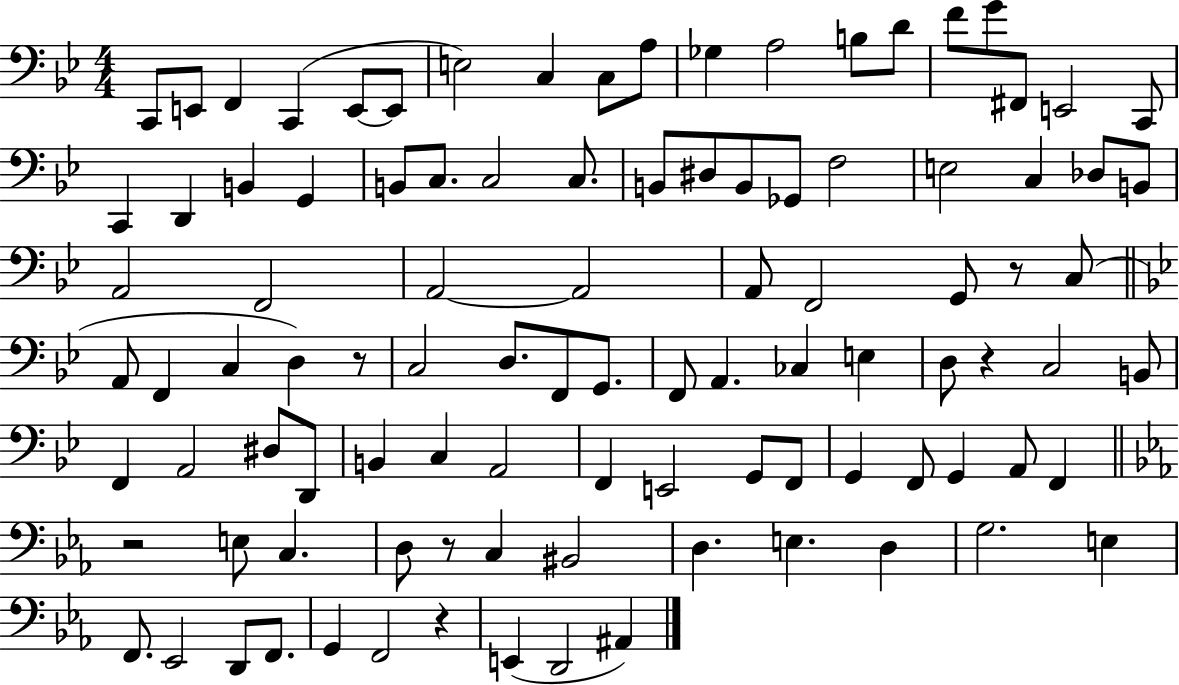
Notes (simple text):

C2/e E2/e F2/q C2/q E2/e E2/e E3/h C3/q C3/e A3/e Gb3/q A3/h B3/e D4/e F4/e G4/e F#2/e E2/h C2/e C2/q D2/q B2/q G2/q B2/e C3/e. C3/h C3/e. B2/e D#3/e B2/e Gb2/e F3/h E3/h C3/q Db3/e B2/e A2/h F2/h A2/h A2/h A2/e F2/h G2/e R/e C3/e A2/e F2/q C3/q D3/q R/e C3/h D3/e. F2/e G2/e. F2/e A2/q. Cb3/q E3/q D3/e R/q C3/h B2/e F2/q A2/h D#3/e D2/e B2/q C3/q A2/h F2/q E2/h G2/e F2/e G2/q F2/e G2/q A2/e F2/q R/h E3/e C3/q. D3/e R/e C3/q B#2/h D3/q. E3/q. D3/q G3/h. E3/q F2/e. Eb2/h D2/e F2/e. G2/q F2/h R/q E2/q D2/h A#2/q